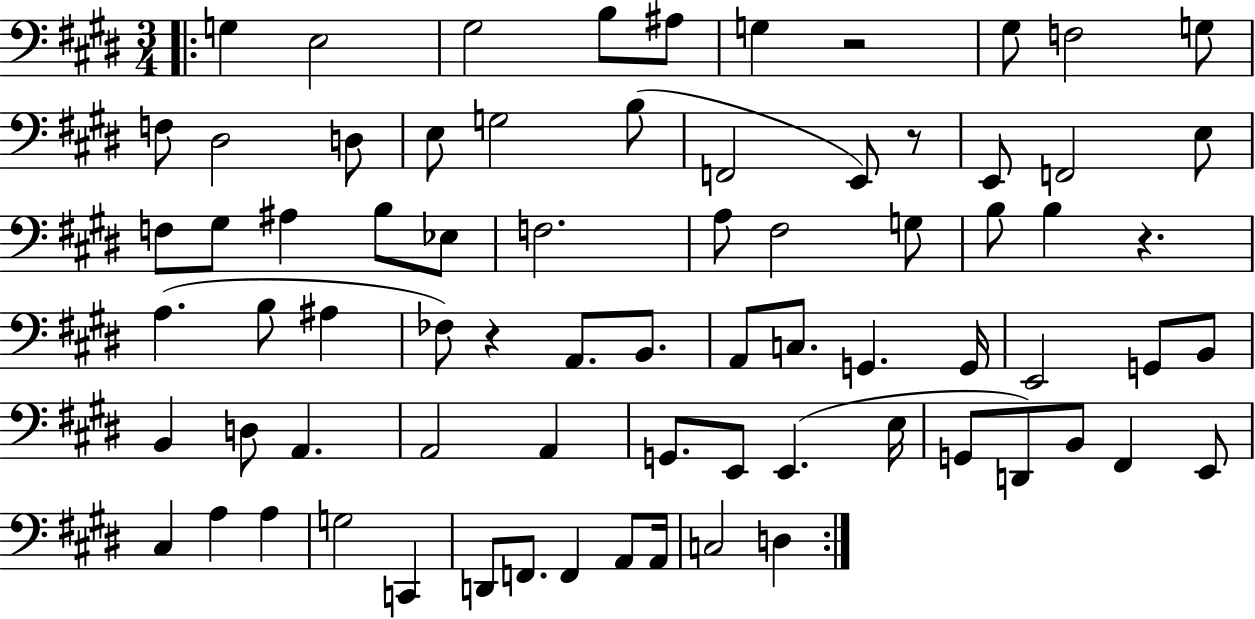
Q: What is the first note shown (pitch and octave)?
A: G3